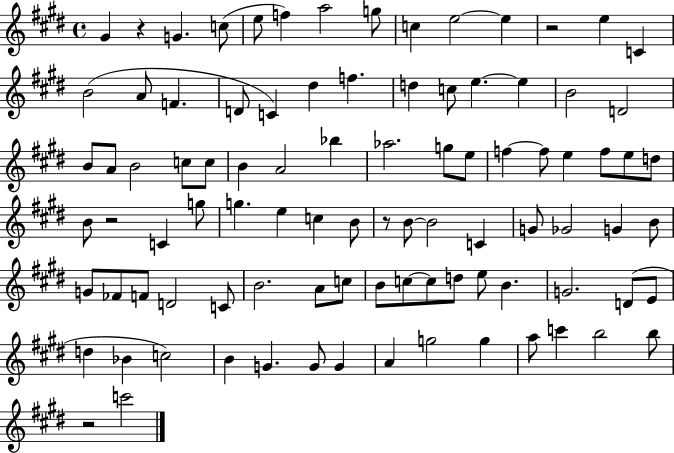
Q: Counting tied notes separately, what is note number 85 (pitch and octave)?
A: C6